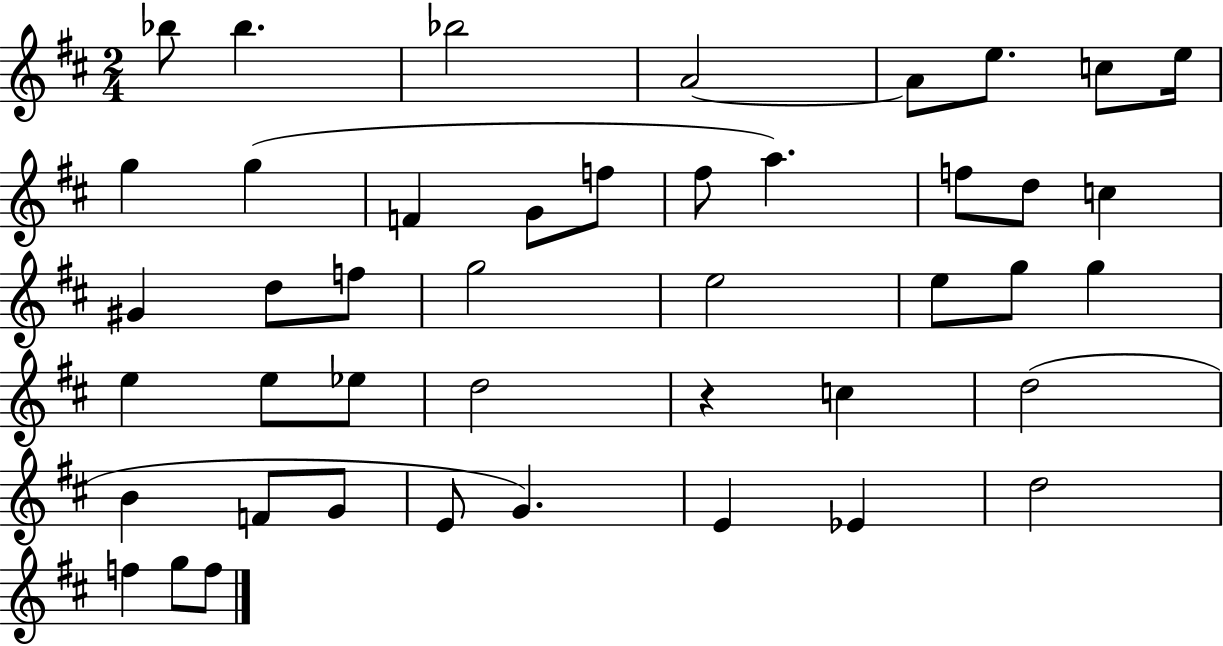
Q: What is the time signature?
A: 2/4